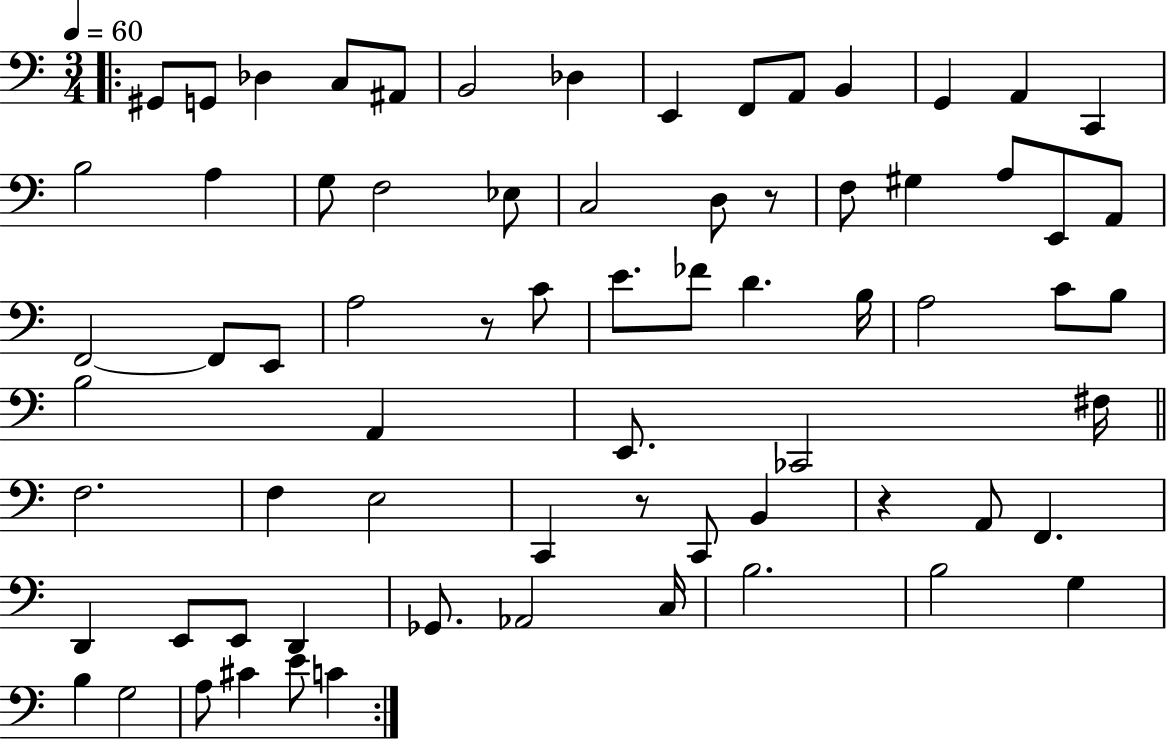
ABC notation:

X:1
T:
M:3/4
L:1/8
Q:1/4=60
K:C clef=bass
|: ^G,, =G,, _D,2 C, ^A,, | B,,4 _D,2 | E,,2 F,, A,, B,,2 | G,,2 A,,2 C,,2 |
B,4 A,2 | G, F,4 _E, | C,4 D, z | F, ^G,2 A, E,, A,, |
F,,4- F,, E,, | A,4 z C | E3/2 _F D3 B,/2 | A,4 C B, |
B,4 A,,2 | E,,3/2 _C,,4 ^F,/2 ||
K:C clef=bass
F,6 | F,2 E,4 | C,,2 z C,, B,,2 | z2 A,, F,,3 |
D,,2 E,, E,, D,,2 | _G,,3/2 _A,,4 C,/2 | B,6 | B,4 G,2 |
B,2 G,4 | A, ^C2 E =C2 :|